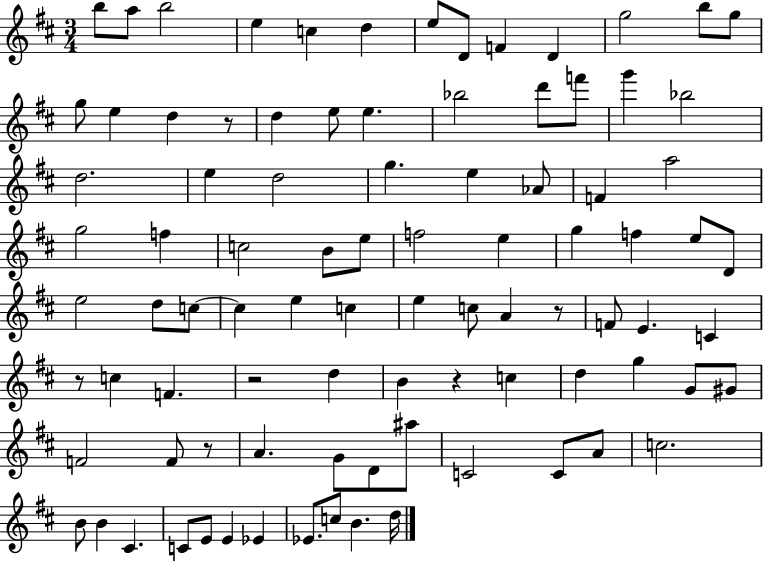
X:1
T:
M:3/4
L:1/8
K:D
b a b4 | e2 =c2 d2 | e D =F2 D2 | g4 b g |
g e2 d2 z | d2 e e3 | _b4 d' =f' | g'2 _b4 |
d6 | e2 d4 | g3 e2 _A | =F2 a4 |
g4 =f2 | =c4 B e | =f4 e2 | g2 =f2 e D |
e4 d =c- | =c2 e2 =c2 | e2 =c A2 z | =F E3 =C2 |
z =c2 =F3 | z4 d2 | B2 z2 =c2 | d2 g2 G ^G |
=F4 =F z | A3 G D ^a | =C4 =C A | =c6 |
B B2 C3 | =C E E2 _E2 | _E3/2 =c B3 d/2 |]